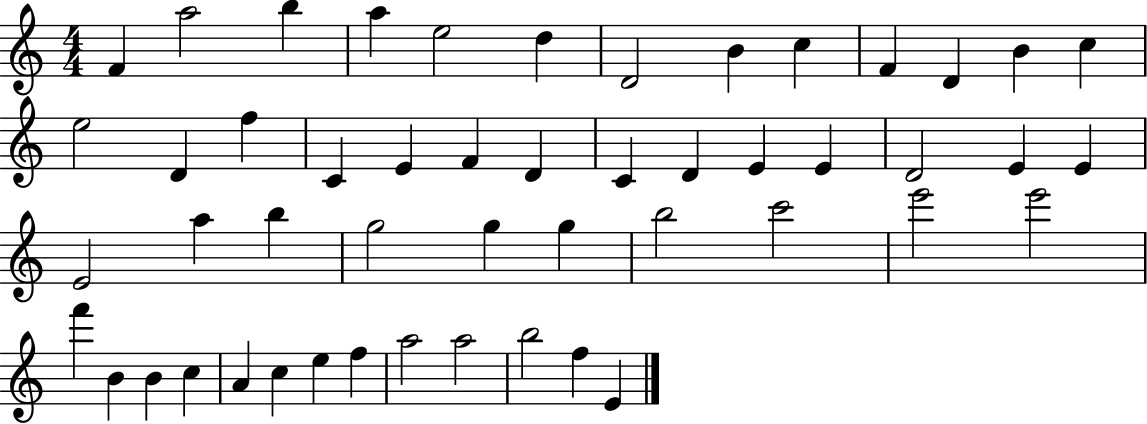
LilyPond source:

{
  \clef treble
  \numericTimeSignature
  \time 4/4
  \key c \major
  f'4 a''2 b''4 | a''4 e''2 d''4 | d'2 b'4 c''4 | f'4 d'4 b'4 c''4 | \break e''2 d'4 f''4 | c'4 e'4 f'4 d'4 | c'4 d'4 e'4 e'4 | d'2 e'4 e'4 | \break e'2 a''4 b''4 | g''2 g''4 g''4 | b''2 c'''2 | e'''2 e'''2 | \break f'''4 b'4 b'4 c''4 | a'4 c''4 e''4 f''4 | a''2 a''2 | b''2 f''4 e'4 | \break \bar "|."
}